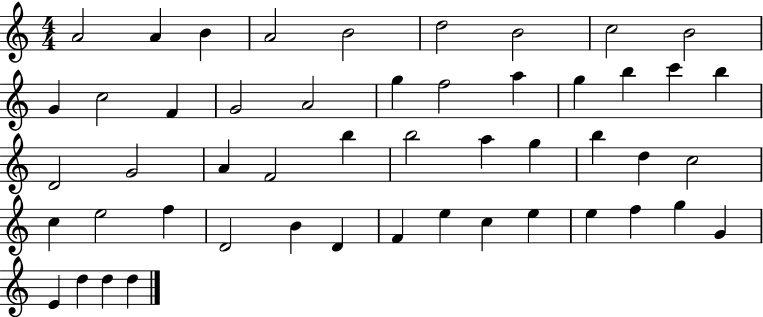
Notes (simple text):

A4/h A4/q B4/q A4/h B4/h D5/h B4/h C5/h B4/h G4/q C5/h F4/q G4/h A4/h G5/q F5/h A5/q G5/q B5/q C6/q B5/q D4/h G4/h A4/q F4/h B5/q B5/h A5/q G5/q B5/q D5/q C5/h C5/q E5/h F5/q D4/h B4/q D4/q F4/q E5/q C5/q E5/q E5/q F5/q G5/q G4/q E4/q D5/q D5/q D5/q